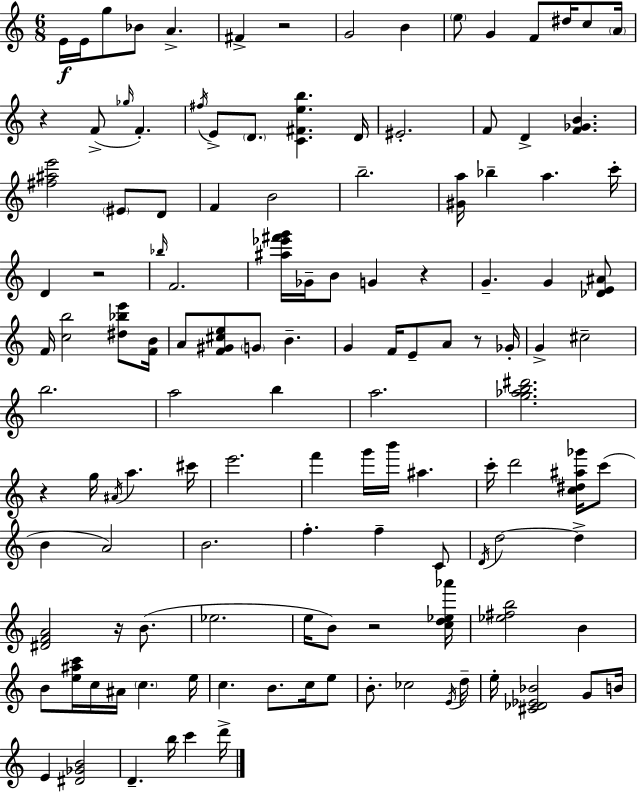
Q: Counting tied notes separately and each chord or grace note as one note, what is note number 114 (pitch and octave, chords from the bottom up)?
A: B4